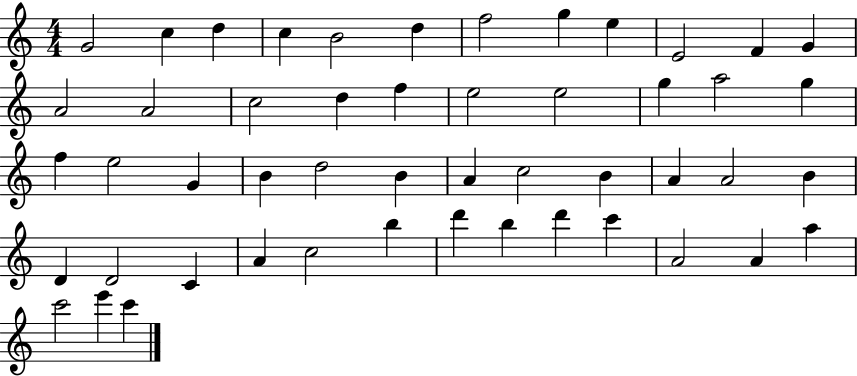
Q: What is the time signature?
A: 4/4